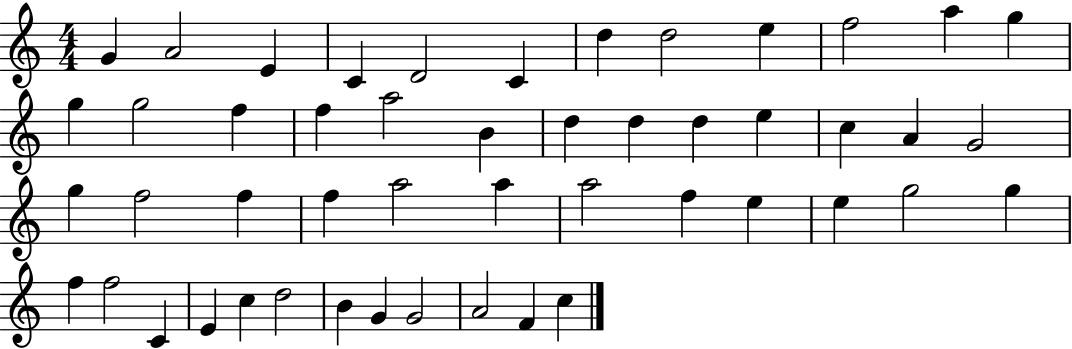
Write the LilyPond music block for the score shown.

{
  \clef treble
  \numericTimeSignature
  \time 4/4
  \key c \major
  g'4 a'2 e'4 | c'4 d'2 c'4 | d''4 d''2 e''4 | f''2 a''4 g''4 | \break g''4 g''2 f''4 | f''4 a''2 b'4 | d''4 d''4 d''4 e''4 | c''4 a'4 g'2 | \break g''4 f''2 f''4 | f''4 a''2 a''4 | a''2 f''4 e''4 | e''4 g''2 g''4 | \break f''4 f''2 c'4 | e'4 c''4 d''2 | b'4 g'4 g'2 | a'2 f'4 c''4 | \break \bar "|."
}